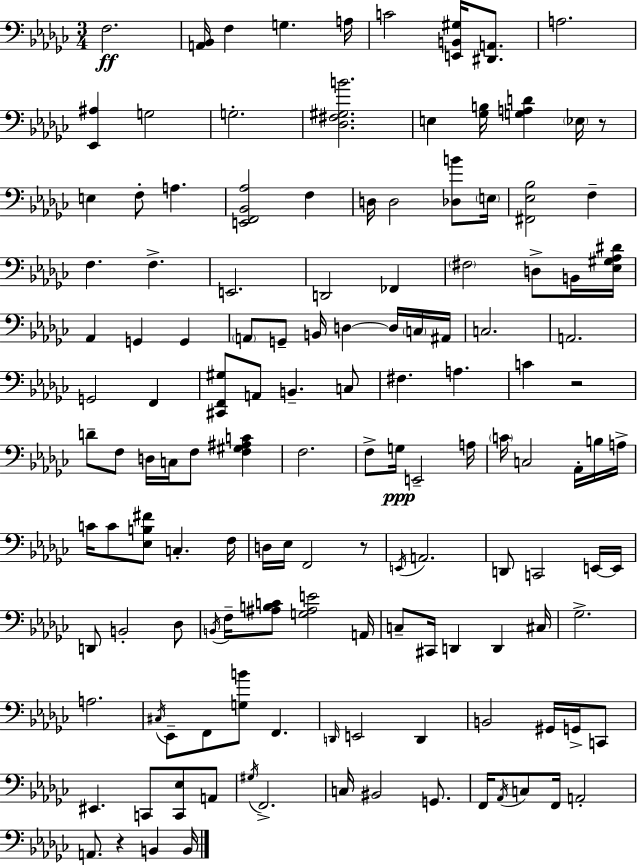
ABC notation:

X:1
T:
M:3/4
L:1/8
K:Ebm clef=bass
!ff!F,6 | [=A,,B,,]/2 F,2 =G,3 =A,/2 | =C4 [=E,,=B,,^G,]/2 [^D,,=A,,]3/2 | =A,6 |
[E,,^A,]2 =G,4 | .=G,6 | [D,^F,^G,=B]6 | =E,2 [G,=B,]/2 [=G,=A,=D]2 _E,/2 z |
=E,2 .F, =A,3 | [=E,,F,,B,,A,]4 F,2 | =D,/2 =D,4 [_D,=B] =E,/2 | [^F,,E,B,]4 !tenuto!=F,2 |
F,3 !accent!F,3 | =E,,6 | =D,,4 _F,,2 | ^F,4 !accent!=D, =B,,/2 [E,^G,A,^D]/2 |
A,,2 =G,,2 =G,,2 | =A,, !tenuto!=G,, =B,,/2 =D,2- =D,/2 =C,/2 ^A,,/2 | =C,6 | =A,,6 |
=G,,4 F,,2 | [^C,,F,,^G,] =A,, !tenuto!=B,,3 =C, | ^F,3 =A,3 | =C2 z4 |
!tenuto!=D F, =D,/2 =C,/2 F, [F,^G,^A,=C]2 | F,6 | !accent!F, !ppp!=G,/2 !tenuto!=E,,4 =A,/2 | =C/2 =C,4 .A,,/2 =B,/2 !accent!=A,/2 |
=C/2 =C [E,=B,^F] .=C,3 =F,/2 | =D,/2 E,/2 F,,4 z | {/=E,,/2} =A,,6 | =D,, =C,,4 =E,,/2- =E,,/2 |
=D,, .=B,,4 _D, | {/=B,,/2} !tenuto!F,/2 [^A,=B,=C] [=G,^A,=E]4 =A,,/2 | !tenuto!=C, ^C,,/2 =D,,2 =D,,2 ^C,/2 | !accent!G,6 |
=A,6 | {/^C,/2} !tenuto!E,, F,, [=G,=B] F,,3 | {=D,,/2} =E,,4 =D,,2 | =B,,4 ^G,,/2 !accent!=G,,/2 =C,, |
^E,,3 =C,, [=C,,_E,] =A,, | {/^G,/2} !accent!F,,6 | =C,/2 ^B,,4 =G,,3/2 | F,,/2 {/A,,/2} =C, F,,/2 .=A,,4 |
=A,,3/2 z2 =B,,2 =B,,/2 |]